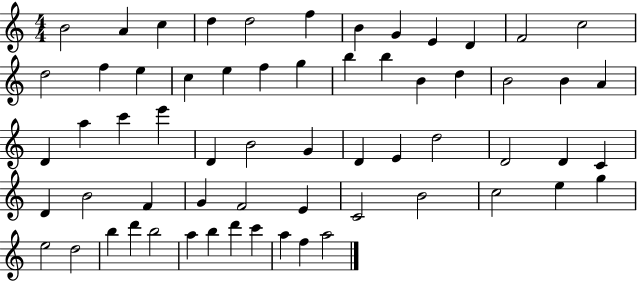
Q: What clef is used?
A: treble